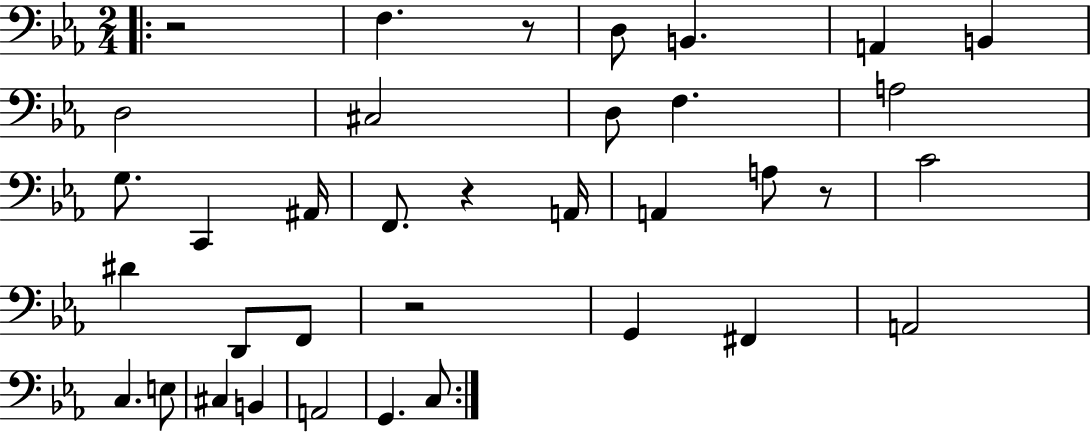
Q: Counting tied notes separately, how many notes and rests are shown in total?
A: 36